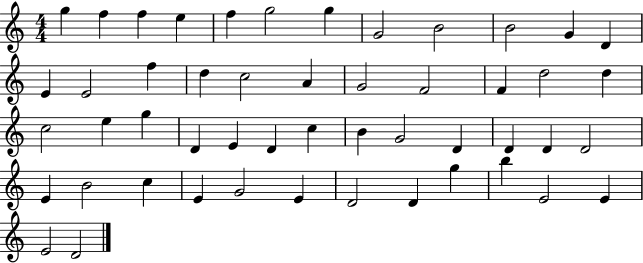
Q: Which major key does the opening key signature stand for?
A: C major